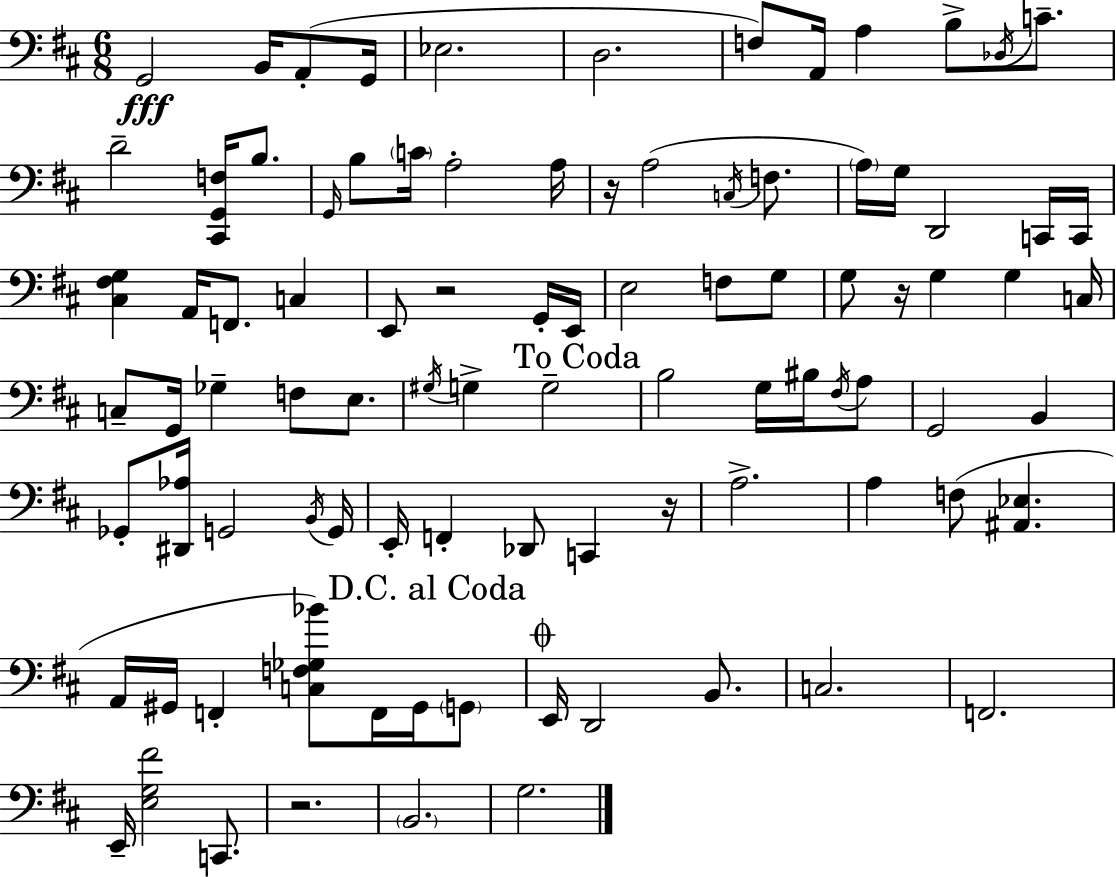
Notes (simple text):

G2/h B2/s A2/e G2/s Eb3/h. D3/h. F3/e A2/s A3/q B3/e {Db3/s} C4/e. D4/h [C#2,G2,F3]/s B3/e. {G2/s} B3/e C4/s A3/h A3/s R/s A3/h {C3/s} F3/e. A3/s G3/s D2/h C2/s C2/s [C#3,F#3,G3]/q A2/s F2/e. C3/q E2/e R/h G2/s E2/s E3/h F3/e G3/e G3/e R/s G3/q G3/q C3/s C3/e G2/s Gb3/q F3/e E3/e. {G#3/s} G3/q G3/h B3/h G3/s B#3/s {F#3/s} A3/e G2/h B2/q Gb2/e [D#2,Ab3]/s G2/h {B2/s} G2/s E2/s F2/q Db2/e C2/q R/s A3/h. A3/q F3/e [A#2,Eb3]/q. A2/s G#2/s F2/q [C3,F3,Gb3,Bb4]/e F2/s G#2/s G2/e E2/s D2/h B2/e. C3/h. F2/h. E2/s [E3,G3,F#4]/h C2/e. R/h. B2/h. G3/h.